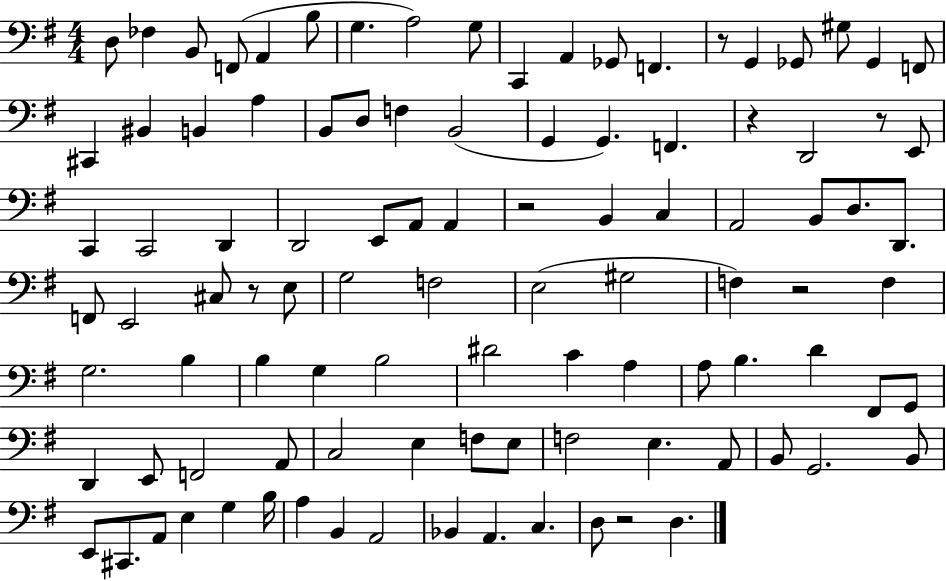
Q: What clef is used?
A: bass